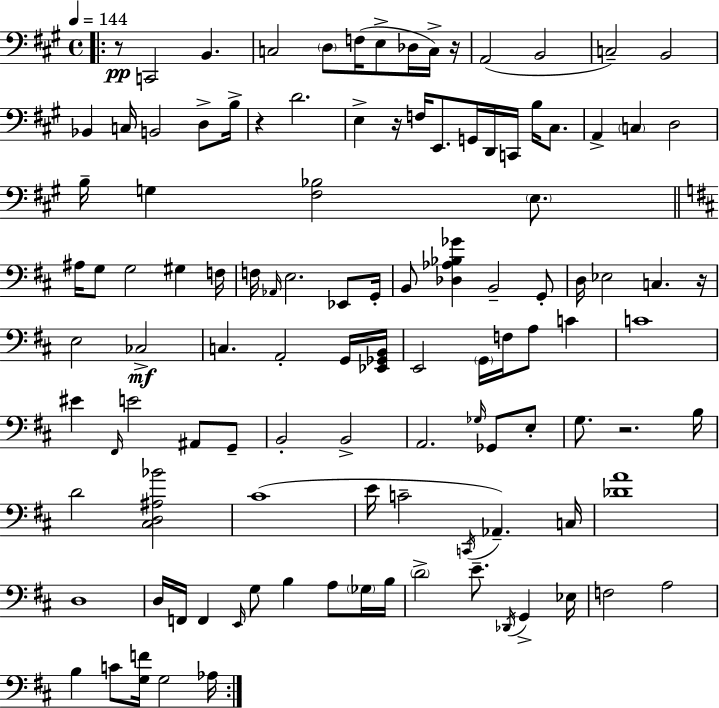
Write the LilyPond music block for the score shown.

{
  \clef bass
  \time 4/4
  \defaultTimeSignature
  \key a \major
  \tempo 4 = 144
  \repeat volta 2 { \bar ".|:" r8\pp c,2 b,4. | c2 \parenthesize d8 f16( e8-> des16 c16->) r16 | a,2( b,2 | c2--) b,2 | \break bes,4 c16 b,2 d8-> b16-> | r4 d'2. | e4-> r16 f16 e,8. g,16 d,16 c,16 b16 cis8. | a,4-> \parenthesize c4 d2 | \break b16-- g4 <fis bes>2 \parenthesize e8. | \bar "||" \break \key d \major ais16 g8 g2 gis4 f16 | f16 \grace { aes,16 } e2. ees,8 g,16-. | b,8 <des aes bes ges'>4 b,2-- g,8-. | d16 ees2 c4. r16 | \break e2 ces2->\mf | c4. a,2-. g,16 <ees, ges, b,>16 | e,2 \parenthesize g,16 f16 a8 c'4 | c'1 | \break eis'4 \grace { fis,16 } e'2 ais,8 g,8-- | b,2-. b,2-> | a,2. \grace { ges16 } ges,8 e8-. | g8. r2. b16 | \break d'2 <cis d ais bes'>2 | cis'1( | e'16 c'2-- \acciaccatura { c,16 } aes,4.--) c16 | <des' a'>1 | \break d1 | d16 f,16 f,4 \grace { e,16 } g8 b4 a8 \parenthesize ges16 b16 | \parenthesize d'2-> e'8.-- \acciaccatura { des,16 } g,4-> ees16 | f2 a2 | \break b4 c'8 <g f'>16 g2 aes16 | }
}